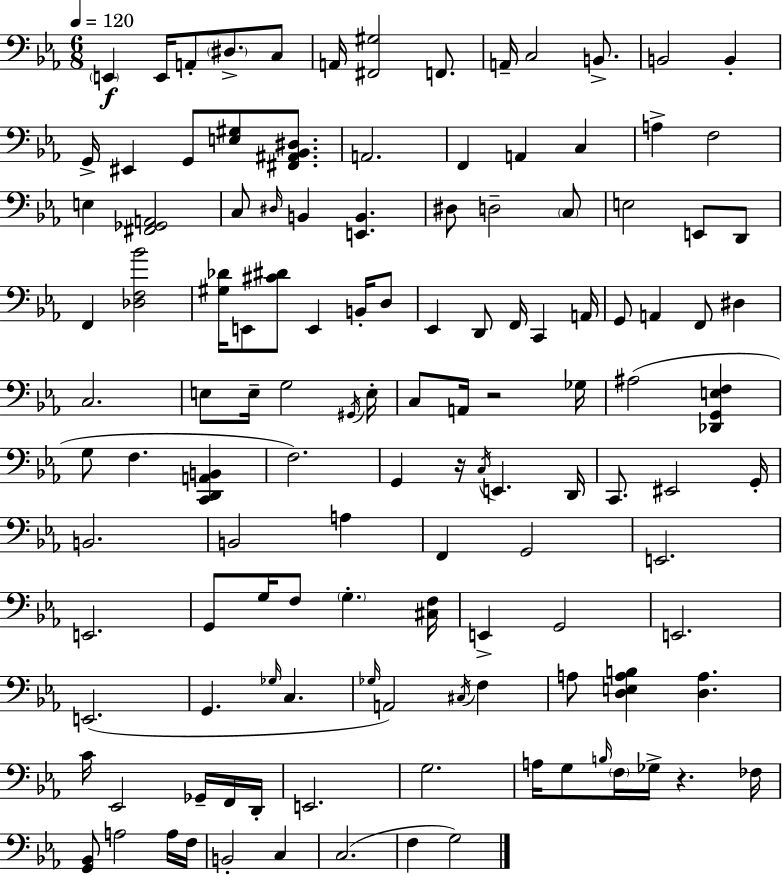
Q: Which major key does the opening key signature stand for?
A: Eb major